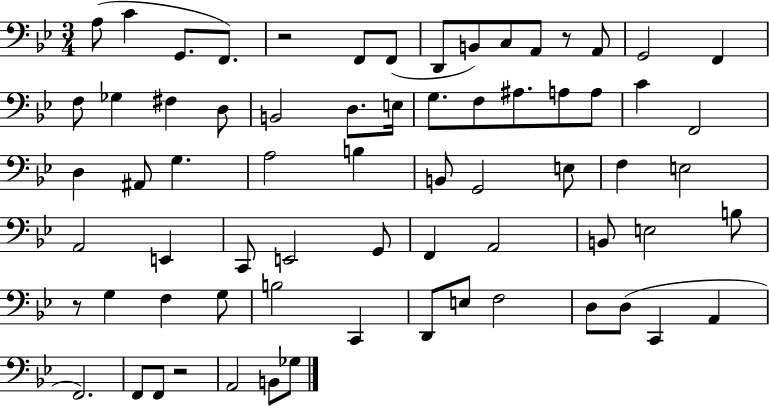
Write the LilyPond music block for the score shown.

{
  \clef bass
  \numericTimeSignature
  \time 3/4
  \key bes \major
  a8( c'4 g,8. f,8.) | r2 f,8 f,8( | d,8 b,8) c8 a,8 r8 a,8 | g,2 f,4 | \break f8 ges4 fis4 d8 | b,2 d8. e16 | g8. f8 ais8. a8 a8 | c'4 f,2 | \break d4 ais,8 g4. | a2 b4 | b,8 g,2 e8 | f4 e2 | \break a,2 e,4 | c,8 e,2 g,8 | f,4 a,2 | b,8 e2 b8 | \break r8 g4 f4 g8 | b2 c,4 | d,8 e8 f2 | d8 d8( c,4 a,4 | \break f,2.) | f,8 f,8 r2 | a,2 b,8 ges8 | \bar "|."
}